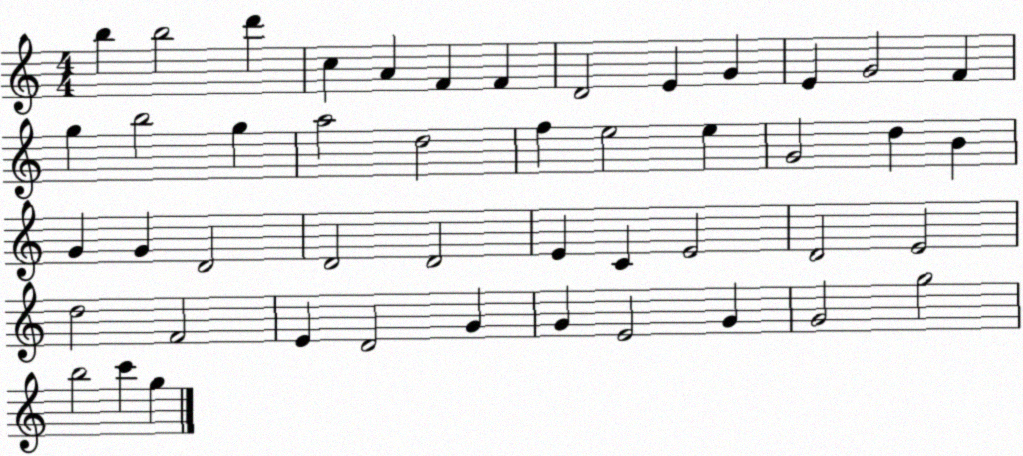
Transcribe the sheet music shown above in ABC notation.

X:1
T:
M:4/4
L:1/8
K:C
b2 b4 d'2 | c2 A2 F2 F2 | D4 E2 G2 | E2 G4 F2 |
g2 b4 g2 | a4 d4 | f2 e4 e2 | G4 d2 B2 |
G2 G2 D4 | D4 D4 | E2 C2 E4 | D4 E4 |
d4 F4 | E2 D4 G2 | G2 E4 G2 | G4 g4 |
b4 c'2 g2 |]